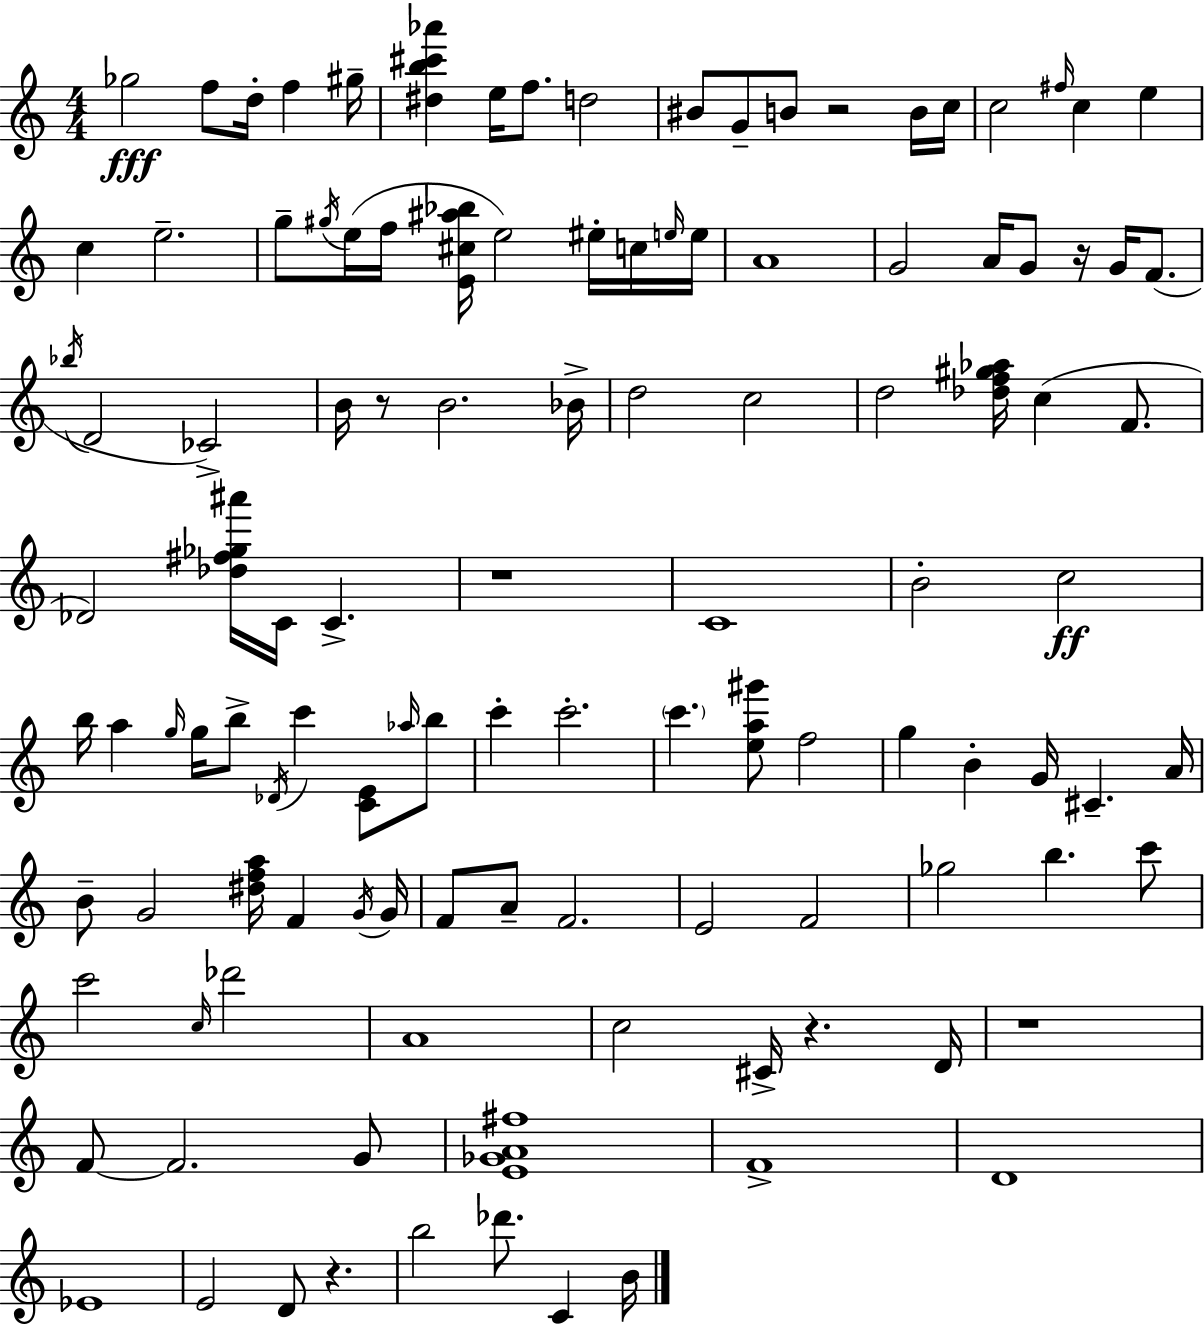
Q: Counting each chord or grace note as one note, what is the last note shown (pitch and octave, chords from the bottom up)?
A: B4